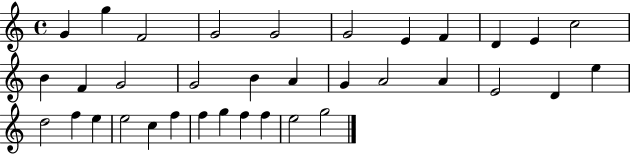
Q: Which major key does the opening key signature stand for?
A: C major